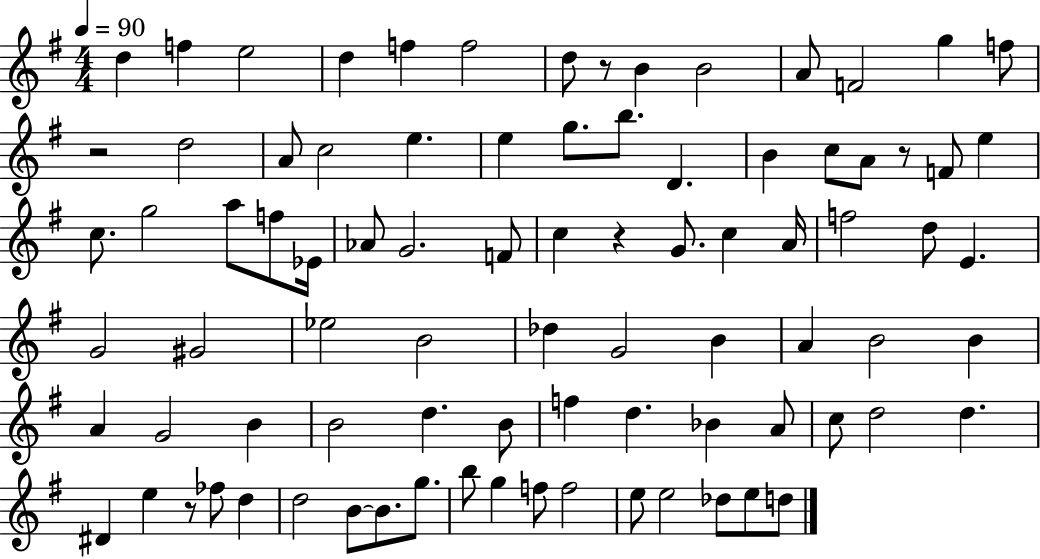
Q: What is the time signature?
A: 4/4